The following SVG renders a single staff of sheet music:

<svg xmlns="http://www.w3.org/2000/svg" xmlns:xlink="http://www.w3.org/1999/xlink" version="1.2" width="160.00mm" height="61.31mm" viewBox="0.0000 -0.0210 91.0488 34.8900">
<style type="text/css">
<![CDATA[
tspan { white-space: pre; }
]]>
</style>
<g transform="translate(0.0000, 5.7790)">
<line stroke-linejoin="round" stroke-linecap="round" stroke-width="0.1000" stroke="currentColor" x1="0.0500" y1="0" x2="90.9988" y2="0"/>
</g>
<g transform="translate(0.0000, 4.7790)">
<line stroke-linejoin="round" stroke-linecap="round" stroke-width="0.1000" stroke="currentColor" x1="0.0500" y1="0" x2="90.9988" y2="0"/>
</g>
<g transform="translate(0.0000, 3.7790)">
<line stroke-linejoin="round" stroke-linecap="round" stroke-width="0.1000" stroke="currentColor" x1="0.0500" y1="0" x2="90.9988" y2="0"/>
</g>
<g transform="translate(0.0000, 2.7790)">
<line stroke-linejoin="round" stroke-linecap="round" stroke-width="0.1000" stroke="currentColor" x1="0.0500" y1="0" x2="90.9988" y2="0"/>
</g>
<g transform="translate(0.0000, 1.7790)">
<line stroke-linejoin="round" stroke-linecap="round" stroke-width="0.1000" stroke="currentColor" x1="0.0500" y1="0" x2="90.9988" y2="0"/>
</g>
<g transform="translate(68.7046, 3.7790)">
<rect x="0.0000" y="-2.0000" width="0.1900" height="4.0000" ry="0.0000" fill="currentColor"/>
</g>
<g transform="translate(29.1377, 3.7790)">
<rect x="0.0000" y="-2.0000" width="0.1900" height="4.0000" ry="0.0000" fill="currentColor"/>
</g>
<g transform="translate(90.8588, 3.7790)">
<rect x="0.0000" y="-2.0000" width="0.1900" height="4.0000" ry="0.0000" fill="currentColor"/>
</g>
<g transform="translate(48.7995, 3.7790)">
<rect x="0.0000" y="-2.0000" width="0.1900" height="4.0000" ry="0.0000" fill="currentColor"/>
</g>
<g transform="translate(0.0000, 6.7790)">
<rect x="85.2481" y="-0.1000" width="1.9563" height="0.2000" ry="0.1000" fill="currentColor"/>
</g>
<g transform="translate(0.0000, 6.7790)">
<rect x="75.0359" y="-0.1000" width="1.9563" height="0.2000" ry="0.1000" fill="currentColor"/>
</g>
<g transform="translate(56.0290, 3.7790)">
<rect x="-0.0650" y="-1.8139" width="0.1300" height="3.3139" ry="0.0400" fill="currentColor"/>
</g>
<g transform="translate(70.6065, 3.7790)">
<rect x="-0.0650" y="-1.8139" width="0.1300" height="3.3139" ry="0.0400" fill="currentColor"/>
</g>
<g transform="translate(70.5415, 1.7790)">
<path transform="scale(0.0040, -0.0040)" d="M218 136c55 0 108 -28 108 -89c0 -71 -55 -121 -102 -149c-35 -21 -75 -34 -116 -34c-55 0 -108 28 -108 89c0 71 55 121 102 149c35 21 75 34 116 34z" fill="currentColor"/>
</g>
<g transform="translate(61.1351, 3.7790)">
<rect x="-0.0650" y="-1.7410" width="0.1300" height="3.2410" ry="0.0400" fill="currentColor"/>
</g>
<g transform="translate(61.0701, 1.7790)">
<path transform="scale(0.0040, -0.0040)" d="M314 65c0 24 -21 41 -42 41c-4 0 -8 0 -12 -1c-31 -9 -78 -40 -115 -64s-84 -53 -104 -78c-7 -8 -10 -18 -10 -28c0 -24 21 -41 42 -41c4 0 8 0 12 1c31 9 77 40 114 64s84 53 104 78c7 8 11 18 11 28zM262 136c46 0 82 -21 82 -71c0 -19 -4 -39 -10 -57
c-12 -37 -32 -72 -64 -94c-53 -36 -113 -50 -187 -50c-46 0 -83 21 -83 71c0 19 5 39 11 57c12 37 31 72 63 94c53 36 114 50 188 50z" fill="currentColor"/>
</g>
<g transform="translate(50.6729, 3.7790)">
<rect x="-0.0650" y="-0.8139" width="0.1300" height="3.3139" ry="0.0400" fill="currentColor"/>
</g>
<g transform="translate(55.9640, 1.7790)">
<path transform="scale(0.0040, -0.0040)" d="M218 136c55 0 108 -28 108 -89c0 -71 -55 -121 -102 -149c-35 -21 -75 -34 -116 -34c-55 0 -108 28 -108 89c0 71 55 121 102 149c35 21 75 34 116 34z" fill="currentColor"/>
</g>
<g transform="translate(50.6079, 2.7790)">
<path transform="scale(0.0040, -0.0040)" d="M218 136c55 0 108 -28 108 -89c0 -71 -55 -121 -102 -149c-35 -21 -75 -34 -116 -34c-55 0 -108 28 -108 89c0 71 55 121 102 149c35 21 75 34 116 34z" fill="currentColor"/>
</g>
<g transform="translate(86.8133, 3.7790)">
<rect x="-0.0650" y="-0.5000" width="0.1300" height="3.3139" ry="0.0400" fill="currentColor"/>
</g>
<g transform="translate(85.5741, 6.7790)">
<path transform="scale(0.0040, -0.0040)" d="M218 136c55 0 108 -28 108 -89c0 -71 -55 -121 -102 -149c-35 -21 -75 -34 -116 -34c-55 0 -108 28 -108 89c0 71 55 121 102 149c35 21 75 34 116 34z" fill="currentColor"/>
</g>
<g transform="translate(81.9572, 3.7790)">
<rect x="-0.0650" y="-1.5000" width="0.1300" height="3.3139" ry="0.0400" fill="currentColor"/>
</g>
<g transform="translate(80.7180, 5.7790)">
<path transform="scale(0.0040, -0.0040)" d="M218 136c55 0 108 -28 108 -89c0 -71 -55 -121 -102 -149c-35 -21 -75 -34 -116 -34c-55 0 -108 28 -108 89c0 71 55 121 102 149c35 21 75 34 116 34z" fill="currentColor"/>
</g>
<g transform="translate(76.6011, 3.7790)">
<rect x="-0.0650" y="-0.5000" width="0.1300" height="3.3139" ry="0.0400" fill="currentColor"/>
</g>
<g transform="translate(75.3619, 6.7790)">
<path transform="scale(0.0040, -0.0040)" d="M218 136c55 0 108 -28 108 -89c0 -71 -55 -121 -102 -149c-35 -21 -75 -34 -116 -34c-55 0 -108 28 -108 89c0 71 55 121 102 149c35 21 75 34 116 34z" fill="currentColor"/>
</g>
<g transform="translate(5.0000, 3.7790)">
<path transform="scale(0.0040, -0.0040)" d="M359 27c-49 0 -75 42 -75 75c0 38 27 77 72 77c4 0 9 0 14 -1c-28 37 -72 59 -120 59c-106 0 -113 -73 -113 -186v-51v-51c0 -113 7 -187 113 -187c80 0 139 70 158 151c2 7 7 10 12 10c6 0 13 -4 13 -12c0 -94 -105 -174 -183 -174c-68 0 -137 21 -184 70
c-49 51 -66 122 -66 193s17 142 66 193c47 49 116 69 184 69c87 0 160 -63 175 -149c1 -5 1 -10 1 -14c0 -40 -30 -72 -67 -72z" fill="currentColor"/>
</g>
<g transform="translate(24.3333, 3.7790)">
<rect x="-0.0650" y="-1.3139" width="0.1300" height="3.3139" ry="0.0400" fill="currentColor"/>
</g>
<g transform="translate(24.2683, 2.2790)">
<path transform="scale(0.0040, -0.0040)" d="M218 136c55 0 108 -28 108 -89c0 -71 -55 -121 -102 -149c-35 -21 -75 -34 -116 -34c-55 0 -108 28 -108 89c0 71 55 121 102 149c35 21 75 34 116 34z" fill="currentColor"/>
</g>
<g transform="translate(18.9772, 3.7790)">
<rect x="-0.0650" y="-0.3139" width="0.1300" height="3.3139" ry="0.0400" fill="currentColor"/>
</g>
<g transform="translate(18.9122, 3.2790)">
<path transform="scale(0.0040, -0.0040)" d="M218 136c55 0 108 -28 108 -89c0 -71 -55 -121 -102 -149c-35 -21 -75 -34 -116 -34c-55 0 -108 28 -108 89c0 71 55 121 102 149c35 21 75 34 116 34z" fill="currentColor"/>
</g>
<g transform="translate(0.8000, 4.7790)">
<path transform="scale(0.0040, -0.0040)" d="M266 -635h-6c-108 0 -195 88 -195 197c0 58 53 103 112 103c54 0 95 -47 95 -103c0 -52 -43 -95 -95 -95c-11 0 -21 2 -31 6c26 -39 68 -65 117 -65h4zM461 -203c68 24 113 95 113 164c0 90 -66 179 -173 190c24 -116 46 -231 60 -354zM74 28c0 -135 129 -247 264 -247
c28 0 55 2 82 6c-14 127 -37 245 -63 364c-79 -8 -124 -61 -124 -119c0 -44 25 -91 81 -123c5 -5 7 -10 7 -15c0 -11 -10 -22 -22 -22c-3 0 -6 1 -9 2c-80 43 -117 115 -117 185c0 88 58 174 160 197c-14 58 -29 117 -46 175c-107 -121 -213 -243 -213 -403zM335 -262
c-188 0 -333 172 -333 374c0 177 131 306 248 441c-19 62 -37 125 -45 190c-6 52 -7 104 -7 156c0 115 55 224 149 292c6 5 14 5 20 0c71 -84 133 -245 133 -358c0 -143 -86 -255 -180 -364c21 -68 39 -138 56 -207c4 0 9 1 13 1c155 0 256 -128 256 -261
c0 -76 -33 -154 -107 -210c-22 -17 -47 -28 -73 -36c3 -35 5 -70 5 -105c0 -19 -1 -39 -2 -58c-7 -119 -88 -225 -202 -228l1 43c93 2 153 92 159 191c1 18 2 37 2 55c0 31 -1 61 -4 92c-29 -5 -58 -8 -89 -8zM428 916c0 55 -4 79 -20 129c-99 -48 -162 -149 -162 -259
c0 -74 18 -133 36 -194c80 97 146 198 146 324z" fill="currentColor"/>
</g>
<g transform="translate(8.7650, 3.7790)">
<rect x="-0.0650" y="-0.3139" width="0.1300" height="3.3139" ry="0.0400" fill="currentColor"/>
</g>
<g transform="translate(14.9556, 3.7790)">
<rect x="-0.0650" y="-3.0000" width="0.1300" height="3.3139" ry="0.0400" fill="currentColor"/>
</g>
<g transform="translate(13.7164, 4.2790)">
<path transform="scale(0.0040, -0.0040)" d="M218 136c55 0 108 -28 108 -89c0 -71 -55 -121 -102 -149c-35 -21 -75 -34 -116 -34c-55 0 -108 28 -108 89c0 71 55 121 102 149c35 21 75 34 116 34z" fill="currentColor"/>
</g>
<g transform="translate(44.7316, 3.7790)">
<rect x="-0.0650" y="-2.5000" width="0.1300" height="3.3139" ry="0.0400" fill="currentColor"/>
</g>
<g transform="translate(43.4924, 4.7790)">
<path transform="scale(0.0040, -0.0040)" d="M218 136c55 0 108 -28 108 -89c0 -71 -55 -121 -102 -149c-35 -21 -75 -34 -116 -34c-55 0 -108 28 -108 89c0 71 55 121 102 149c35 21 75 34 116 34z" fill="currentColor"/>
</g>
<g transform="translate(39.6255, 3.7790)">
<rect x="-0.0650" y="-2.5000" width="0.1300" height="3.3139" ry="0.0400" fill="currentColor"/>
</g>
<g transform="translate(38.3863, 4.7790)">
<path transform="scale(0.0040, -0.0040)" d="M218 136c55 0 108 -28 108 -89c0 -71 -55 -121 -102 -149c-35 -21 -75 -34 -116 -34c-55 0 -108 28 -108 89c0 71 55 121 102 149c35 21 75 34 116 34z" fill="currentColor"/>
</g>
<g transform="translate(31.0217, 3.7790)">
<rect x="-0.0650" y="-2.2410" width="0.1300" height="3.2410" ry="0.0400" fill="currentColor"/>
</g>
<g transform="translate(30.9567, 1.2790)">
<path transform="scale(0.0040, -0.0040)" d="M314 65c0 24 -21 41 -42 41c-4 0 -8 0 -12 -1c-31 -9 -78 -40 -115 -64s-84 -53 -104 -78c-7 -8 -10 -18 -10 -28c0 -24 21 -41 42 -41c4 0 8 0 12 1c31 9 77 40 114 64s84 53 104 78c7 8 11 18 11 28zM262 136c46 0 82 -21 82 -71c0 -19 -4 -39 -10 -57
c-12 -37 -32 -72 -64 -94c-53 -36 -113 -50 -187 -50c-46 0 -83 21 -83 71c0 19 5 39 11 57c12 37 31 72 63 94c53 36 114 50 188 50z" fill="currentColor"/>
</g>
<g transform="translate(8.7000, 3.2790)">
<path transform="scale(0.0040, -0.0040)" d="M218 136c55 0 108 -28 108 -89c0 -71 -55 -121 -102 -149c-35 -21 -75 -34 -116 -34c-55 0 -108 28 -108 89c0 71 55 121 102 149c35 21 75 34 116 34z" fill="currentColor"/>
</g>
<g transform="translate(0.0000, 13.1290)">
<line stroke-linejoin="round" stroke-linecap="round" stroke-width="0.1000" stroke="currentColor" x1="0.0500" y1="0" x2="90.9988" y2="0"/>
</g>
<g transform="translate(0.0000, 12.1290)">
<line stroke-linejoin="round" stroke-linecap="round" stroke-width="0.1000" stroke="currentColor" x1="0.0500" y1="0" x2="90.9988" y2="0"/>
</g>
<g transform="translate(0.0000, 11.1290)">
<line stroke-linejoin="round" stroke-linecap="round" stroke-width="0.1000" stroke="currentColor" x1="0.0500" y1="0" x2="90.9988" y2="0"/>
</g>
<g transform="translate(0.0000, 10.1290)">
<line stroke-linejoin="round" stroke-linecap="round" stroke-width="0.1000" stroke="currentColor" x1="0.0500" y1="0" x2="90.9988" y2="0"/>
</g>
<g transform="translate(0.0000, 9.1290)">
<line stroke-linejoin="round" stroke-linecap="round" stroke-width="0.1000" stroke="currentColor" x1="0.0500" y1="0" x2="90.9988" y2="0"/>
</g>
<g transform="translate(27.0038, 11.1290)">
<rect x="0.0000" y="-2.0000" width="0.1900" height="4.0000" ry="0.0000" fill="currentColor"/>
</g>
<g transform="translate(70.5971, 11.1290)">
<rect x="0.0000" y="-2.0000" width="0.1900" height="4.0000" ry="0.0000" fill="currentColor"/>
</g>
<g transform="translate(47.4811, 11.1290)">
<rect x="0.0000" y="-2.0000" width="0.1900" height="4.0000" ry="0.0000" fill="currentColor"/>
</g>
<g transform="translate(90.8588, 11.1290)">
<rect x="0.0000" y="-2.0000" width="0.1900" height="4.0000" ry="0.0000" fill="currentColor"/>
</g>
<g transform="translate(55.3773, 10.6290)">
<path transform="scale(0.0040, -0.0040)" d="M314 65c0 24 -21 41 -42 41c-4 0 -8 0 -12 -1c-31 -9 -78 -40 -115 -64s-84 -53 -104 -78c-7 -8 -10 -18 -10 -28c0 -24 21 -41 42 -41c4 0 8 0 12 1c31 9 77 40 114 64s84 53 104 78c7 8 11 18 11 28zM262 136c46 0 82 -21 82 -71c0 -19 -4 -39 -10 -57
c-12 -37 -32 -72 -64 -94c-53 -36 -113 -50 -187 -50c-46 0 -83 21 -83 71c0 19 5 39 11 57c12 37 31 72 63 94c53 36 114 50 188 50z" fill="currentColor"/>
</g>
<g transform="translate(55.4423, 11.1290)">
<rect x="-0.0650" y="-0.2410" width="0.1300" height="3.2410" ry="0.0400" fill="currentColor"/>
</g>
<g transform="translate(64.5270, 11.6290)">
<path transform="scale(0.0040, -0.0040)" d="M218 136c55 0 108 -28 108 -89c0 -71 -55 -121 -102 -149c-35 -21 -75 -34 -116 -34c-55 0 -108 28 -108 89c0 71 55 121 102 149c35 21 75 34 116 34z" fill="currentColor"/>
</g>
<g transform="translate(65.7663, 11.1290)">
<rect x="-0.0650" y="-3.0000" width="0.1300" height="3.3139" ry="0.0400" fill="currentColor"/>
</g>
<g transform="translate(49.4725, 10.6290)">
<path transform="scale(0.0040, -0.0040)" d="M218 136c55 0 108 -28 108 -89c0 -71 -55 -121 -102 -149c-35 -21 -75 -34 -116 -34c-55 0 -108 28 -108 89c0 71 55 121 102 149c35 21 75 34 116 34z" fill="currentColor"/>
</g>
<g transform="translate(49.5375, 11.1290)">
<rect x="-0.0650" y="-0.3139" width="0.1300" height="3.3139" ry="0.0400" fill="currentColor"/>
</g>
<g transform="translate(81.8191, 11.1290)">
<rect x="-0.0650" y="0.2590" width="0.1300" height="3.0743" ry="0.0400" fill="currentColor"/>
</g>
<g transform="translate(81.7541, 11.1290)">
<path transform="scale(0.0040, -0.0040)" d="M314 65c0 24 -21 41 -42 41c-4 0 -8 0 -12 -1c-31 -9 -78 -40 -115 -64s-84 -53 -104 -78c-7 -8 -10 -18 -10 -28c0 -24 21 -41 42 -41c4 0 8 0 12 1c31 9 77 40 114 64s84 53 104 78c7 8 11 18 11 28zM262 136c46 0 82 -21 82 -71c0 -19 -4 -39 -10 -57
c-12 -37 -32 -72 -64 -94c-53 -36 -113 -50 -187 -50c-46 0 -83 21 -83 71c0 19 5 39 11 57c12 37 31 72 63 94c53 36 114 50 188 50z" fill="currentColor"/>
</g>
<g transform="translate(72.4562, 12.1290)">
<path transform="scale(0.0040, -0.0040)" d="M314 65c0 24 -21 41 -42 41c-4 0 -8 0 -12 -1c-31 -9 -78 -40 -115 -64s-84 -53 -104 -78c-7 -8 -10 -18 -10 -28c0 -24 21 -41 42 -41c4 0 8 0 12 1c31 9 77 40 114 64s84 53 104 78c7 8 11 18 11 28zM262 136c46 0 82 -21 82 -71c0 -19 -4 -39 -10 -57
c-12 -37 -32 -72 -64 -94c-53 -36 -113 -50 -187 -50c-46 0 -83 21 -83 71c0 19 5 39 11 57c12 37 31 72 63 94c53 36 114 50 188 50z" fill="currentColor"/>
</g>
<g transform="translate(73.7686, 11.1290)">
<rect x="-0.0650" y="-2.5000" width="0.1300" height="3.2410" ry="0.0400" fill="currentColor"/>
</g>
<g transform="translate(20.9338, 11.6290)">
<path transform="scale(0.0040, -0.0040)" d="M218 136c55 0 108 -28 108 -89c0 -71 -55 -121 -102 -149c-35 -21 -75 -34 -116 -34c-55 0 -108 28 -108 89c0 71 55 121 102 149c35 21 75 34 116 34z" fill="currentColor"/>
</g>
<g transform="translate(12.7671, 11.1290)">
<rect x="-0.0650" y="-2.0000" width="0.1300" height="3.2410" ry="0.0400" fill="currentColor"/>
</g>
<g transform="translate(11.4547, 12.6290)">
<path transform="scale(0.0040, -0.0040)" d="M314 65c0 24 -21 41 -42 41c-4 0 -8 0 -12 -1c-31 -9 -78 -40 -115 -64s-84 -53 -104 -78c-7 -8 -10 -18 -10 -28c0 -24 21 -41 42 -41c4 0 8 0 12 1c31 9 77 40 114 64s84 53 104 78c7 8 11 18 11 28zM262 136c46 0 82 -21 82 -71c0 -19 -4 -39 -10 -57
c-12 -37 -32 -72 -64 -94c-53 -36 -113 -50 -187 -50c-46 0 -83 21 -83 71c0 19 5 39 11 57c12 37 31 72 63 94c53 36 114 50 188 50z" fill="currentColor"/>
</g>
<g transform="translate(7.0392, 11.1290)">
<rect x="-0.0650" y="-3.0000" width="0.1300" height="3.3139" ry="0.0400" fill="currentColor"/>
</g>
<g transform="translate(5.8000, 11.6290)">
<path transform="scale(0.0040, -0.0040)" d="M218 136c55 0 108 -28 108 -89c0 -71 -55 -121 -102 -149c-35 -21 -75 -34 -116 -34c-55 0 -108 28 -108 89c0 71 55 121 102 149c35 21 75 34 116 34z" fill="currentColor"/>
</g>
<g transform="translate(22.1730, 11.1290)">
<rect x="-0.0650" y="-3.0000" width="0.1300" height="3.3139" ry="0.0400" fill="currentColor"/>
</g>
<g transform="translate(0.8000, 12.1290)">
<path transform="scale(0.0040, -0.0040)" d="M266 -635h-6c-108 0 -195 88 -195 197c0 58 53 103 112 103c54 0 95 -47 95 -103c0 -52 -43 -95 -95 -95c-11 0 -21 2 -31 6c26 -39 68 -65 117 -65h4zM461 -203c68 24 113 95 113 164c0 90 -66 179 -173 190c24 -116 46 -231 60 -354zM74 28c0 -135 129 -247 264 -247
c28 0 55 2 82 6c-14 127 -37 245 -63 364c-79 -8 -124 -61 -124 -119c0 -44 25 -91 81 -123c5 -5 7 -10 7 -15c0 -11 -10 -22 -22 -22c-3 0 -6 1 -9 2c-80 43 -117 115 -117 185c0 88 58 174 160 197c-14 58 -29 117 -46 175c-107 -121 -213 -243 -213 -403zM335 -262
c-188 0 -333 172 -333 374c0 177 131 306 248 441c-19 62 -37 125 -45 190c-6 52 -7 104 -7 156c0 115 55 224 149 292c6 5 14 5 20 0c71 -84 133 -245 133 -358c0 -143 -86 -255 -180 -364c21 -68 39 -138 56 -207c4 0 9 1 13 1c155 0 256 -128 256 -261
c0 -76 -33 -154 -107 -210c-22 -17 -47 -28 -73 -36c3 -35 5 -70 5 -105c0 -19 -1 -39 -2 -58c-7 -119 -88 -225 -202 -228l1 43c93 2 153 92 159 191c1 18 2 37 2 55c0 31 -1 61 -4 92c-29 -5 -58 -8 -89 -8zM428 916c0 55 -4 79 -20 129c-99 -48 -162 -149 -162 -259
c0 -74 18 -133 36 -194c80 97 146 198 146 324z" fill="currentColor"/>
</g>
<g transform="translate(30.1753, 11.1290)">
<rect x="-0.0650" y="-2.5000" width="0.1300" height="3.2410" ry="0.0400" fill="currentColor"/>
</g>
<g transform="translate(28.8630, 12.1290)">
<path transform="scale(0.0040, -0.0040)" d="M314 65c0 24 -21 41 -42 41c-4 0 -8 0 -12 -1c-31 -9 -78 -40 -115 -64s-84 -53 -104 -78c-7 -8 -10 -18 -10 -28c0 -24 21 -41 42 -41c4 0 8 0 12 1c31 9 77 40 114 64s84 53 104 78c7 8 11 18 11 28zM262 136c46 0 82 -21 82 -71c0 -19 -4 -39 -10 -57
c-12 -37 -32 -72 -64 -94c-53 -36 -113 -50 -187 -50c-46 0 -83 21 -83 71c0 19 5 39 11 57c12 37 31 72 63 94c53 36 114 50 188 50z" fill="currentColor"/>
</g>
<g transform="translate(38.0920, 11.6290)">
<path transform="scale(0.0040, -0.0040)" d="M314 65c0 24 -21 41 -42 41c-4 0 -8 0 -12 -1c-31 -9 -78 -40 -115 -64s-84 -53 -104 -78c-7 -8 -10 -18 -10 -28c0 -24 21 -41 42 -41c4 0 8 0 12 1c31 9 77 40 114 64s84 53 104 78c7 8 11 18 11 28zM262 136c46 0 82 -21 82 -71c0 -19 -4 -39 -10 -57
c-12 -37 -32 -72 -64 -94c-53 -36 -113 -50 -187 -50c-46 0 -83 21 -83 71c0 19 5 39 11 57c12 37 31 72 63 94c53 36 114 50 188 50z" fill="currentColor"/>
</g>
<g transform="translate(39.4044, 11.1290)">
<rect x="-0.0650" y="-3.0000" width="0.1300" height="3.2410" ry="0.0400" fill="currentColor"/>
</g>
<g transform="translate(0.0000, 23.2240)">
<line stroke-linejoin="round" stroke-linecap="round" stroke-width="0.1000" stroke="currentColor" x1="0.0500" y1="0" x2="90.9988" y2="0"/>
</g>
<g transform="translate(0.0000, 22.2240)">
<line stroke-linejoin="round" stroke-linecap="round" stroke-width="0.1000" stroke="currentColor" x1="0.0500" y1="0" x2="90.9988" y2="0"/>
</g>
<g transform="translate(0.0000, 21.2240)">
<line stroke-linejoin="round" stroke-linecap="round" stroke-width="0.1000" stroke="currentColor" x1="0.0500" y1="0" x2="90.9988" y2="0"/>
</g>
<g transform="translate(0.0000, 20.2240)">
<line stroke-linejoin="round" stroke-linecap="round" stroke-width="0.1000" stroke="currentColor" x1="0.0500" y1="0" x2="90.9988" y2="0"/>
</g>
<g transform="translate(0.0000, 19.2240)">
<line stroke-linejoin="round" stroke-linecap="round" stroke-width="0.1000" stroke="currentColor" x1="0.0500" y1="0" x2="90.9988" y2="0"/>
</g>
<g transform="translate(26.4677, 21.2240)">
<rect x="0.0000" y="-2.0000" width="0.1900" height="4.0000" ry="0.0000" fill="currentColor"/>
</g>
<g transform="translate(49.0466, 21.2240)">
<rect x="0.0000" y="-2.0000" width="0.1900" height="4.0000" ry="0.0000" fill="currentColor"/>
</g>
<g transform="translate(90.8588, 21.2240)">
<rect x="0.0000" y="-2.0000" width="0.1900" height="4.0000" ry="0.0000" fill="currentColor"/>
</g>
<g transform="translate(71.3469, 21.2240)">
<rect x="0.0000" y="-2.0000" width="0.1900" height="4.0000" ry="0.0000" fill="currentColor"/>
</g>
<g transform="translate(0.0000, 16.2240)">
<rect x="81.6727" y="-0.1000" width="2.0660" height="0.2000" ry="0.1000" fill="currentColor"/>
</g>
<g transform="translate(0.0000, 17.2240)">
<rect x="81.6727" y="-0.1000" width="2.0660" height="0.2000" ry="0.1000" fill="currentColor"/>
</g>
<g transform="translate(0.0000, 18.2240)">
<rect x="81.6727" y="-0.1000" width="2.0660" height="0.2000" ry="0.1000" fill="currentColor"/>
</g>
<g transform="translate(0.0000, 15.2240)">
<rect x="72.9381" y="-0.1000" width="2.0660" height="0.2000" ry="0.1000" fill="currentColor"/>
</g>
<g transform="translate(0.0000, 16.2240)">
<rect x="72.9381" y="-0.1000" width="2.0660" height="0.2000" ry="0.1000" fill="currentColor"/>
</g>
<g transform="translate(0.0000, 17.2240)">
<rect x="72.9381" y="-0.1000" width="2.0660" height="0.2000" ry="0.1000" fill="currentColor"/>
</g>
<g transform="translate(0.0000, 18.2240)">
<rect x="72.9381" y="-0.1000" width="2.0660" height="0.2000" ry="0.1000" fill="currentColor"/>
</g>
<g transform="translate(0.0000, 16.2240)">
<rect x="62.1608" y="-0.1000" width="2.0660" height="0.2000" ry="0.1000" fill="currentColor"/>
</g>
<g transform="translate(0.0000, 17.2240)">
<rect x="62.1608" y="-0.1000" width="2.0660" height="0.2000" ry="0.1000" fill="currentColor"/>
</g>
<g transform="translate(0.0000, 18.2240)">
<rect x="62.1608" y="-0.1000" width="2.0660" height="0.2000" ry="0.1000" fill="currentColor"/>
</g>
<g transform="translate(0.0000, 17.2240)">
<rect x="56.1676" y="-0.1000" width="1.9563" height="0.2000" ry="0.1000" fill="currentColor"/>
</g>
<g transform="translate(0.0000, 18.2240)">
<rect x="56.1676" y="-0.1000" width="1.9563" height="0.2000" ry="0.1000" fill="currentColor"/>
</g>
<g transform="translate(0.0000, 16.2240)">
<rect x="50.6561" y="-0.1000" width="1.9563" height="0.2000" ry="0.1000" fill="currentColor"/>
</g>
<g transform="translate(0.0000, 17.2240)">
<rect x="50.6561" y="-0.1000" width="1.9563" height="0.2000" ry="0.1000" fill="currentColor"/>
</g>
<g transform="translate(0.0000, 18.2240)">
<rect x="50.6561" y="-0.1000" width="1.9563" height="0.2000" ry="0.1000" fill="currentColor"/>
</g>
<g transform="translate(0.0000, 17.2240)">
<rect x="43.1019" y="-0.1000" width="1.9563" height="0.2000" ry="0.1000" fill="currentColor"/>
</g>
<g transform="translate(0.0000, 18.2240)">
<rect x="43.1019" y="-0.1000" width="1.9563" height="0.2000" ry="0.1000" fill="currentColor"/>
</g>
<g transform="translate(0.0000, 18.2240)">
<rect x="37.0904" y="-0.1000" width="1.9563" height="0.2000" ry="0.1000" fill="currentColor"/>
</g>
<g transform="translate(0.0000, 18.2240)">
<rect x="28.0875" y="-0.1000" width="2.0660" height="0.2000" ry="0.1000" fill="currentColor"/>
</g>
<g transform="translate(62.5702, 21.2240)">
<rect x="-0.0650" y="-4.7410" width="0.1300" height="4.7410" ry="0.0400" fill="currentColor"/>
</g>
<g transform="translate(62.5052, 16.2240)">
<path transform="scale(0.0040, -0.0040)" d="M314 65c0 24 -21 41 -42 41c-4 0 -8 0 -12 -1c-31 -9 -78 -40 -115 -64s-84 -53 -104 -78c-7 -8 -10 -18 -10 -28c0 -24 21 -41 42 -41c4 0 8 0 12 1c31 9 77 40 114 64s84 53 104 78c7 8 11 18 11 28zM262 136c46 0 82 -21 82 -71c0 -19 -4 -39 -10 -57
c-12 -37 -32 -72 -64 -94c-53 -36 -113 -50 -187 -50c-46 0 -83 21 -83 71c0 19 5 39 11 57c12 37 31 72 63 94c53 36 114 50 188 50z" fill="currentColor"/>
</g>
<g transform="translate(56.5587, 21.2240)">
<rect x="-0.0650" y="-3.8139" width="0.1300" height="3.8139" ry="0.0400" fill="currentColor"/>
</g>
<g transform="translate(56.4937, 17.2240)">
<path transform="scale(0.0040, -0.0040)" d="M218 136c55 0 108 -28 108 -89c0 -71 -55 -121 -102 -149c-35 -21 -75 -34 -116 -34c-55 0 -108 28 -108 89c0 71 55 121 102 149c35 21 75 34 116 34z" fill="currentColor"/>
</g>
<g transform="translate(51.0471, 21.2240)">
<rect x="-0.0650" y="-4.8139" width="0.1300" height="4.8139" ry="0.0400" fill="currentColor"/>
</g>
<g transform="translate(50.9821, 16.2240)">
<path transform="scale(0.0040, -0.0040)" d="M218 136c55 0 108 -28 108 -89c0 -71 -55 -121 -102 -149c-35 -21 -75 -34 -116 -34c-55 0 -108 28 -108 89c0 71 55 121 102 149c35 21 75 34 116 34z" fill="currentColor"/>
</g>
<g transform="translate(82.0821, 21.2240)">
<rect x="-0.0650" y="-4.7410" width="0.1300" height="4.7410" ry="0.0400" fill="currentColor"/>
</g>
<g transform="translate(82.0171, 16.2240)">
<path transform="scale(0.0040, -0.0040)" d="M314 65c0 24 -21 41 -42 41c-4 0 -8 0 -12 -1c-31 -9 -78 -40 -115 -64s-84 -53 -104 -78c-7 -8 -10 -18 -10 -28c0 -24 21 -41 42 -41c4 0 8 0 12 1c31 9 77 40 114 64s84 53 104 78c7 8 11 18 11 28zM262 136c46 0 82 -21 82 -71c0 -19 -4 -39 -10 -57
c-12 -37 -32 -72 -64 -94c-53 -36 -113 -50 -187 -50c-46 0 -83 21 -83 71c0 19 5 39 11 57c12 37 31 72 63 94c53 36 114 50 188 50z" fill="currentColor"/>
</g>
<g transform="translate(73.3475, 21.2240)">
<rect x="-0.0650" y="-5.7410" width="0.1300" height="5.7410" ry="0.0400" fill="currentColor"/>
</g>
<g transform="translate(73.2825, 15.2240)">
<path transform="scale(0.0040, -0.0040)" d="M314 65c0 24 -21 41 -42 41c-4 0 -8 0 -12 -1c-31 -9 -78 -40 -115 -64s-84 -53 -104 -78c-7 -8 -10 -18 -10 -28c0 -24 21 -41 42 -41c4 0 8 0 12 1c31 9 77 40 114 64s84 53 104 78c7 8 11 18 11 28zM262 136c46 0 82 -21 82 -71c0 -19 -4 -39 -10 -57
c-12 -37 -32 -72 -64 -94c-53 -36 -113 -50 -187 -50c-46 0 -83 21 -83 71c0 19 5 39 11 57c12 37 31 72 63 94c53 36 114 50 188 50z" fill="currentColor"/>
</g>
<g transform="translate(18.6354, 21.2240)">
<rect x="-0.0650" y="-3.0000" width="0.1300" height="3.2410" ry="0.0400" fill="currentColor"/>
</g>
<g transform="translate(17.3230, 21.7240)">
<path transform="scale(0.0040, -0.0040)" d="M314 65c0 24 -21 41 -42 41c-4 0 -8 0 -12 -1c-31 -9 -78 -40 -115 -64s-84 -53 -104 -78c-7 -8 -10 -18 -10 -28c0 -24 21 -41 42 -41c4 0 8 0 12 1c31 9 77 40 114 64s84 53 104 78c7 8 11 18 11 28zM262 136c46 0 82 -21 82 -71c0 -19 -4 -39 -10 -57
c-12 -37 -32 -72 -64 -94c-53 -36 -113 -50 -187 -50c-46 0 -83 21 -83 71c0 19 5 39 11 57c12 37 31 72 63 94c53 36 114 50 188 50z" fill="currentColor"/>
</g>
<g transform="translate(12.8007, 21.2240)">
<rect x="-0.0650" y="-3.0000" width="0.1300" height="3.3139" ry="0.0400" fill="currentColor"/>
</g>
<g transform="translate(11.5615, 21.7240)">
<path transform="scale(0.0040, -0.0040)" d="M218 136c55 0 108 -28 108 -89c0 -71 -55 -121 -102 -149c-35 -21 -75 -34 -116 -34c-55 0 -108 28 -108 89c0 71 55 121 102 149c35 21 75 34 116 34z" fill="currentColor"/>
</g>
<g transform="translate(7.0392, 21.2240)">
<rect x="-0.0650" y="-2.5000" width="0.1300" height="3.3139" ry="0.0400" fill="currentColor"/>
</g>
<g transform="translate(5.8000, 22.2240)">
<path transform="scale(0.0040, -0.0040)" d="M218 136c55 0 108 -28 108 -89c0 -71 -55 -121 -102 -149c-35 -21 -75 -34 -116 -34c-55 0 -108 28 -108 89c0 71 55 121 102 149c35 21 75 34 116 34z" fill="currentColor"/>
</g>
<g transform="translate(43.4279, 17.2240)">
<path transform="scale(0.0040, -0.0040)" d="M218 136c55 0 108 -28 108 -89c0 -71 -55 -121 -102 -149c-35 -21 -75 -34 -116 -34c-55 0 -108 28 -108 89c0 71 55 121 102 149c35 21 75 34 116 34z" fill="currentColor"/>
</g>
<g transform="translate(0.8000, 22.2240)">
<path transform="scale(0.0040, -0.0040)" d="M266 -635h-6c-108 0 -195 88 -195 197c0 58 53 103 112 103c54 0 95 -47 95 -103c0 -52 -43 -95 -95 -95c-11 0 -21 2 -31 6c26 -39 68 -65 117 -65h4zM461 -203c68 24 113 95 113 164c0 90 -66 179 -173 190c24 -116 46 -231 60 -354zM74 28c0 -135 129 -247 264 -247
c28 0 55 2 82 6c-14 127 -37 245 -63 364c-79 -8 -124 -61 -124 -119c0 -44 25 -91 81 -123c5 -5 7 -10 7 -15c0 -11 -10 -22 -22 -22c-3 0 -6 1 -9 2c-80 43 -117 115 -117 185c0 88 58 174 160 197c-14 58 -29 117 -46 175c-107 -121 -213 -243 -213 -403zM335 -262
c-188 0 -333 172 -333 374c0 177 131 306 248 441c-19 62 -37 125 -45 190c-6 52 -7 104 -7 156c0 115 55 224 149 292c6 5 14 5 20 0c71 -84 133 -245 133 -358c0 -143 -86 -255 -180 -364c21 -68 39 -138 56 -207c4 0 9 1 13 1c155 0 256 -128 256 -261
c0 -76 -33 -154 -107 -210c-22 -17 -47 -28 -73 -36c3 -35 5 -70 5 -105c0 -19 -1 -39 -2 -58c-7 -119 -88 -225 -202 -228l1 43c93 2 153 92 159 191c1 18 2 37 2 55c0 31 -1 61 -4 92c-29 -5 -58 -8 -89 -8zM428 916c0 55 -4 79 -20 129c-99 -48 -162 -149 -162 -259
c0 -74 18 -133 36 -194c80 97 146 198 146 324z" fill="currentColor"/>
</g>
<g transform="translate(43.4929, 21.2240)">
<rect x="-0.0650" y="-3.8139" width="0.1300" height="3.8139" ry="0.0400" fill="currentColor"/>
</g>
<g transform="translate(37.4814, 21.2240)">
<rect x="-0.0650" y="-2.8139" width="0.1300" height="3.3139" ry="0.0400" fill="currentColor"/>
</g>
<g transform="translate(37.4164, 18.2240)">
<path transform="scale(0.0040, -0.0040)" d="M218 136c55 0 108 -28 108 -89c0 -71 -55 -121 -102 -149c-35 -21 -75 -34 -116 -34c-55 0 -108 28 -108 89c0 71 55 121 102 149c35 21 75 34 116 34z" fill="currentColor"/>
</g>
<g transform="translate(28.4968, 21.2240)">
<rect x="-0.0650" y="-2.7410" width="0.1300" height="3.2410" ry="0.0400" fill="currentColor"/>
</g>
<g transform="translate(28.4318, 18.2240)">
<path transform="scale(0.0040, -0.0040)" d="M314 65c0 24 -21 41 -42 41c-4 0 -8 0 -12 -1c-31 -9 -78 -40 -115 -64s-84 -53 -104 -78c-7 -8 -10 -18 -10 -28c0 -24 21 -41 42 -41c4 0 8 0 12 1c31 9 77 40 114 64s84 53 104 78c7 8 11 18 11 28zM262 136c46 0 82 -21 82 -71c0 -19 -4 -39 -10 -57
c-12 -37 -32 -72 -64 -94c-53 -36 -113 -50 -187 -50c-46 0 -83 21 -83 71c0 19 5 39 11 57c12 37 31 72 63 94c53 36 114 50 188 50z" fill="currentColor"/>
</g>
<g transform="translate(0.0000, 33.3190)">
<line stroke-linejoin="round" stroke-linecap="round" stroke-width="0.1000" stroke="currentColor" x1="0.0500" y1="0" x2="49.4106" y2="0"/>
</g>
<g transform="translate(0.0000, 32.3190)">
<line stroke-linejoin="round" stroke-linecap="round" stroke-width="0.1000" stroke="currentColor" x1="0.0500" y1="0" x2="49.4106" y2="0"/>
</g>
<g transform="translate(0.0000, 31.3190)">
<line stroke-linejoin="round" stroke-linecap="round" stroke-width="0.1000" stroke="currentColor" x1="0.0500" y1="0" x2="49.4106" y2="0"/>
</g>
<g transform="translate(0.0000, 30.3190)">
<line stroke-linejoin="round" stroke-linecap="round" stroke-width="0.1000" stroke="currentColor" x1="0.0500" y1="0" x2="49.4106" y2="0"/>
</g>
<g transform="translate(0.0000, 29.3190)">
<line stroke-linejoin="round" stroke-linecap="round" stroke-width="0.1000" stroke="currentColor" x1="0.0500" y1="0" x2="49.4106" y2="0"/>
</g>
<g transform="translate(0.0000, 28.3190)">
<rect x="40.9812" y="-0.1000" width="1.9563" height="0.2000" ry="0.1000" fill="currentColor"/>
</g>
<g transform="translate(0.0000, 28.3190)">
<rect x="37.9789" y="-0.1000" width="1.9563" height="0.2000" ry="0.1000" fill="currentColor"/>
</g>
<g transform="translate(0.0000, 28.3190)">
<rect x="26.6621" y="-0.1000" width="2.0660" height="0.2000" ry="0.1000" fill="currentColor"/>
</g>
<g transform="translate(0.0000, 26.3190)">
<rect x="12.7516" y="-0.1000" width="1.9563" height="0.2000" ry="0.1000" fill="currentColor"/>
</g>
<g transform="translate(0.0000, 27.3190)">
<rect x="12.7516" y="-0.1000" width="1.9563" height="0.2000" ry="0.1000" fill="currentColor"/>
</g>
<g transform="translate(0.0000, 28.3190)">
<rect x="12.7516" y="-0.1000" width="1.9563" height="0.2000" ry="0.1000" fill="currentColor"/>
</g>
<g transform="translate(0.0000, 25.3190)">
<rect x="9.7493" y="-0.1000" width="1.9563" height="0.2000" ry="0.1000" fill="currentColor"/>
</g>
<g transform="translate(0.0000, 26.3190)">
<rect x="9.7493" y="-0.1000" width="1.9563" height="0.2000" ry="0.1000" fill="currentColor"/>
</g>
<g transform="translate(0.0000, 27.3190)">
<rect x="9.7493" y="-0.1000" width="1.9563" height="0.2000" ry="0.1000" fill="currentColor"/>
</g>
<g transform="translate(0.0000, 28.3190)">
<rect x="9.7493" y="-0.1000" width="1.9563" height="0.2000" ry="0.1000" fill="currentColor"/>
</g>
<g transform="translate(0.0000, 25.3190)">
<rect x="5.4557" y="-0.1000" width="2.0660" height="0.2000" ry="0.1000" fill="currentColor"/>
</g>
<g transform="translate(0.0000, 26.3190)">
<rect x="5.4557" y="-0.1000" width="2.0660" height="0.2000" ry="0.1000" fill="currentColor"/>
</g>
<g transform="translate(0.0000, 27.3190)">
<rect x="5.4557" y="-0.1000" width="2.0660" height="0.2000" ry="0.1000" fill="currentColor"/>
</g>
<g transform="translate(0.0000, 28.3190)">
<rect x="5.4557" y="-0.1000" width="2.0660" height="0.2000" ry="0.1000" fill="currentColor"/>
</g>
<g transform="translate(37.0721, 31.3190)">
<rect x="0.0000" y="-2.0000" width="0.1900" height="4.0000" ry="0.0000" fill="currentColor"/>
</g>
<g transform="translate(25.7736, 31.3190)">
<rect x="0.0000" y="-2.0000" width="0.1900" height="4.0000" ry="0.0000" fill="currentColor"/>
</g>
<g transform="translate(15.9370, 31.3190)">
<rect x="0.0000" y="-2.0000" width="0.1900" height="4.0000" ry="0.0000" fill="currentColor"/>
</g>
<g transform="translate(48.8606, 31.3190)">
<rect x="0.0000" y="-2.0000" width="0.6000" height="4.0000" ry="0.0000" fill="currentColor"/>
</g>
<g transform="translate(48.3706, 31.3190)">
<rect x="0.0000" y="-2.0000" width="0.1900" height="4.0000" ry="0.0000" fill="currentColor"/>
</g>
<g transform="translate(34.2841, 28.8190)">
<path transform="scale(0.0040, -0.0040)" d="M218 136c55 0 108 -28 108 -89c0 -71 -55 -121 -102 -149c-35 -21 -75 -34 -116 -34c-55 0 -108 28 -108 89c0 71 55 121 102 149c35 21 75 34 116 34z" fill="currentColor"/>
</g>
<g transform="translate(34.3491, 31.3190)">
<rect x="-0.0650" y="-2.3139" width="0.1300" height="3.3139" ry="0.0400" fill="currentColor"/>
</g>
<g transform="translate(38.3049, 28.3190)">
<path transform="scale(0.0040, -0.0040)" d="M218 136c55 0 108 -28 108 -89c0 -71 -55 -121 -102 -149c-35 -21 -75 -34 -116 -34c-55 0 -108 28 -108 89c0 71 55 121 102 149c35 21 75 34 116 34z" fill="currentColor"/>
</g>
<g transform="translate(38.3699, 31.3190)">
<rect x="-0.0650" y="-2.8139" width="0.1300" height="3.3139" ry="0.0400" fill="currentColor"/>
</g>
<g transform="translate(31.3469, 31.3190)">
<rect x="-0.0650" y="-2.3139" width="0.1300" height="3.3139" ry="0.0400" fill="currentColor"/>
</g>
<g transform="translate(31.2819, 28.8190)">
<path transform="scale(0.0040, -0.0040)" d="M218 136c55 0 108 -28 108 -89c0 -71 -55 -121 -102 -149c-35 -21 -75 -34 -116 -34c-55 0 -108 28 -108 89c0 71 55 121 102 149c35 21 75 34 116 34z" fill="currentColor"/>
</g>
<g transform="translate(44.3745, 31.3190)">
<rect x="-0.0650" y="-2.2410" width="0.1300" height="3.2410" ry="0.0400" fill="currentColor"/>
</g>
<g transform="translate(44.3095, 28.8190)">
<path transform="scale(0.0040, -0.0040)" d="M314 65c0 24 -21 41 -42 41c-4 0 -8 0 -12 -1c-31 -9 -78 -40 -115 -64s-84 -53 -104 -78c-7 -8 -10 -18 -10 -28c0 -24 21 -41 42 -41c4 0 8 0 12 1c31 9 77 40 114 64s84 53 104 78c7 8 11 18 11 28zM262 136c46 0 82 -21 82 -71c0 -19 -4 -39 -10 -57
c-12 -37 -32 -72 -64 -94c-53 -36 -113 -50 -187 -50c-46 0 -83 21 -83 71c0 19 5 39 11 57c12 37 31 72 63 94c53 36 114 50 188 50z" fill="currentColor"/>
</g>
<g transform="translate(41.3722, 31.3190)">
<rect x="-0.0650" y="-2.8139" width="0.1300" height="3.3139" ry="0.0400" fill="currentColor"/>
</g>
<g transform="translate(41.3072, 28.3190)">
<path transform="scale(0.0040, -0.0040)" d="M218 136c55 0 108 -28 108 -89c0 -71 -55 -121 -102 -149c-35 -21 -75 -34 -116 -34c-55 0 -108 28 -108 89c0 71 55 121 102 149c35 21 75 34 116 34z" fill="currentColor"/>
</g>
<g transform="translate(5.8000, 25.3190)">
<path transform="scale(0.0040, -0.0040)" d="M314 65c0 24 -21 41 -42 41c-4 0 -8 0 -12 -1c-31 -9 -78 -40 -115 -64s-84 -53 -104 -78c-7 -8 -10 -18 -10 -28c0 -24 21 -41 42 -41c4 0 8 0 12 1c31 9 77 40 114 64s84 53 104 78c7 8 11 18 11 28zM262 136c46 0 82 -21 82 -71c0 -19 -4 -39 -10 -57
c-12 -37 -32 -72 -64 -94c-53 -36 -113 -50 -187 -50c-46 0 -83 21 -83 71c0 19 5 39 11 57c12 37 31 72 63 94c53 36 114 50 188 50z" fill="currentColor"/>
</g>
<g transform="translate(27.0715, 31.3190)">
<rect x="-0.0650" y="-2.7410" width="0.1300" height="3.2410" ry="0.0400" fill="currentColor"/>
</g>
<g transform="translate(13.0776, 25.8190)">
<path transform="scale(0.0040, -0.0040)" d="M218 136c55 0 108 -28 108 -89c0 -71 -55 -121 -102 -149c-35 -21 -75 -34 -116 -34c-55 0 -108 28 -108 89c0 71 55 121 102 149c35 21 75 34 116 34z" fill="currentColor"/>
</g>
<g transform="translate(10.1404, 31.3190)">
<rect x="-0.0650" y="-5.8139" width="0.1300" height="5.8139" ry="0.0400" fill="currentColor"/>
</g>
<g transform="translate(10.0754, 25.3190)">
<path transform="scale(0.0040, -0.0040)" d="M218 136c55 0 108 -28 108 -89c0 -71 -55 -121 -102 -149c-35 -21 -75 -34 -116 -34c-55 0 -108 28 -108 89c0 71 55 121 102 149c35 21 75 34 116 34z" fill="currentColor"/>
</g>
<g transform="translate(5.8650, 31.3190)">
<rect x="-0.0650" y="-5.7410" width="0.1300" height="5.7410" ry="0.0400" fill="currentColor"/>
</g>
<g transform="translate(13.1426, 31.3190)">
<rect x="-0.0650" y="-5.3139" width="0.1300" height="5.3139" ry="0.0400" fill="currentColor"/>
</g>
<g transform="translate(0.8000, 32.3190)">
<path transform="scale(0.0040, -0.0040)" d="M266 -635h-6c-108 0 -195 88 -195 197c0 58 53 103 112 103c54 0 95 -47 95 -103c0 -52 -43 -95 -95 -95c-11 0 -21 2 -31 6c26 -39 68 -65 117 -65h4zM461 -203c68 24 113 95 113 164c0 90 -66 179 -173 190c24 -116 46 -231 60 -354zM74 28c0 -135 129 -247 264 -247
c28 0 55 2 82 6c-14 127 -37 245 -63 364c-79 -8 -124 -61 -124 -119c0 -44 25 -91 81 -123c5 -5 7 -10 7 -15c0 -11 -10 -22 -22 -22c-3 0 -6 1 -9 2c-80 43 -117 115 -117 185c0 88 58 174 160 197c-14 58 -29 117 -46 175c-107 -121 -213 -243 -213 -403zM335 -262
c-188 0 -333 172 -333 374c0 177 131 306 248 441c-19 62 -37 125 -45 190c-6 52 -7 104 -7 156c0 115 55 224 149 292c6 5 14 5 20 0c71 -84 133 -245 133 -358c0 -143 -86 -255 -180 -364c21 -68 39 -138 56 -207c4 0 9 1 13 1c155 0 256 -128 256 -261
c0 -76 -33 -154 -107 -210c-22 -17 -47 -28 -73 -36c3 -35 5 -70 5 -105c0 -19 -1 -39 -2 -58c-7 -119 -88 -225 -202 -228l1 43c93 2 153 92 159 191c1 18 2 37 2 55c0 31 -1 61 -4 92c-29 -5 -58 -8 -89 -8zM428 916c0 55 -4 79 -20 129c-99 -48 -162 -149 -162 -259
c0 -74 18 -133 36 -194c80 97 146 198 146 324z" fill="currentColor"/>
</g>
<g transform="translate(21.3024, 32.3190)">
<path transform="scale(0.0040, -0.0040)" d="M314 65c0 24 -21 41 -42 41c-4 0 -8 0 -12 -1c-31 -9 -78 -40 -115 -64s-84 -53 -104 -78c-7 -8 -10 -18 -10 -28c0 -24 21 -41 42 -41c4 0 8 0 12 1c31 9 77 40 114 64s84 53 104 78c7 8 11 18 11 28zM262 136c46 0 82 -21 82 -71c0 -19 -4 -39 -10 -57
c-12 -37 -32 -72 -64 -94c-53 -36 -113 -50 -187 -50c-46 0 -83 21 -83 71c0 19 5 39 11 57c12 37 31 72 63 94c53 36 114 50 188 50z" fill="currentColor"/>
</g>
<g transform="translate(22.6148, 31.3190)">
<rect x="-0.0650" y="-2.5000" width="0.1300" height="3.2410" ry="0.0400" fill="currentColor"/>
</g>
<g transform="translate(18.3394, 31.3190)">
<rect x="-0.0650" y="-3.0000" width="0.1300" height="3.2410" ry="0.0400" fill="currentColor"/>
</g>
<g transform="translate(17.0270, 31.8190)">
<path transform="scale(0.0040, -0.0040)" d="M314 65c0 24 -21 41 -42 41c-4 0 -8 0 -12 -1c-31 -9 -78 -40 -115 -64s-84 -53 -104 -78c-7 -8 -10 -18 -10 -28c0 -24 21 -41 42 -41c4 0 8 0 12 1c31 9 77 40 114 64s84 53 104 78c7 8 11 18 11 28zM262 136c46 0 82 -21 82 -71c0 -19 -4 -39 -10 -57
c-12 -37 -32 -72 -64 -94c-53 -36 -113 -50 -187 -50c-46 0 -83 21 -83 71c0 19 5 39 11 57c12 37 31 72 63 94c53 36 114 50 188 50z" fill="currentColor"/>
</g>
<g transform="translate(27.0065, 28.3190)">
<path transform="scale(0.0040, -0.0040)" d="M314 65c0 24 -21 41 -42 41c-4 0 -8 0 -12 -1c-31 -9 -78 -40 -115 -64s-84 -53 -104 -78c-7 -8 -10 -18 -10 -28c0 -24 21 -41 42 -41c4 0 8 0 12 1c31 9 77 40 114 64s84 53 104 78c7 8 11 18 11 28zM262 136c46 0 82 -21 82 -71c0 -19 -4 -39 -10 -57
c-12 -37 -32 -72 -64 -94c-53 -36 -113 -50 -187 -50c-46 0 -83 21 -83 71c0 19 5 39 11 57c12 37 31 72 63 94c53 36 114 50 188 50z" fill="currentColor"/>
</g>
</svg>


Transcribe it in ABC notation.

X:1
T:
M:C
L:1/8
K:C
c2 A2 c2 e2 | g4 G2 G2 | d2 f2 f4 | f2 C2 E2 C2 |
A2 F4 A2 | G4 A4 | c2 c4 A2 | G4 B4 |
G2 A2 A4 | a4 a2 c'2 | e'2 c'2 e'4 | g'4 e'4 |
g'4 g'2 f'2 | A4 G4 | a4 g2 g2 | a2 a2 g4 |]